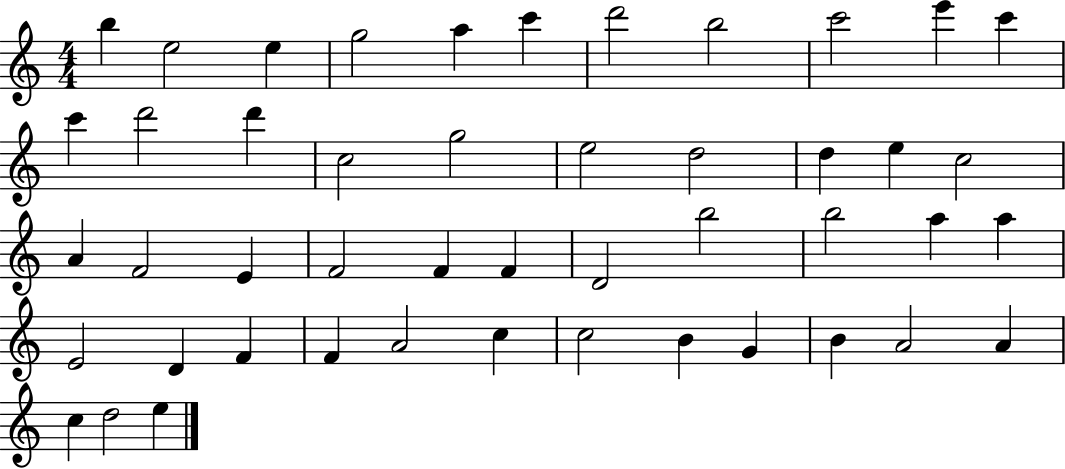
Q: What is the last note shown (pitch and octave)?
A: E5